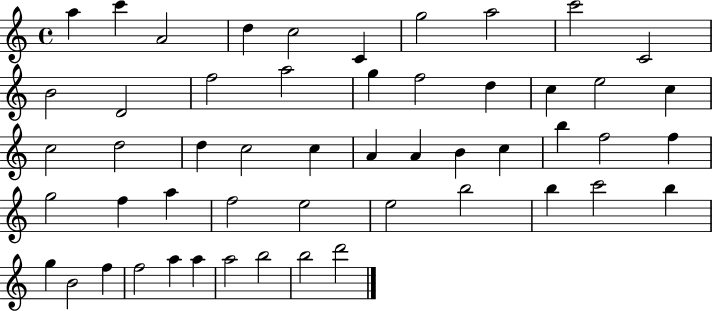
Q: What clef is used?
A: treble